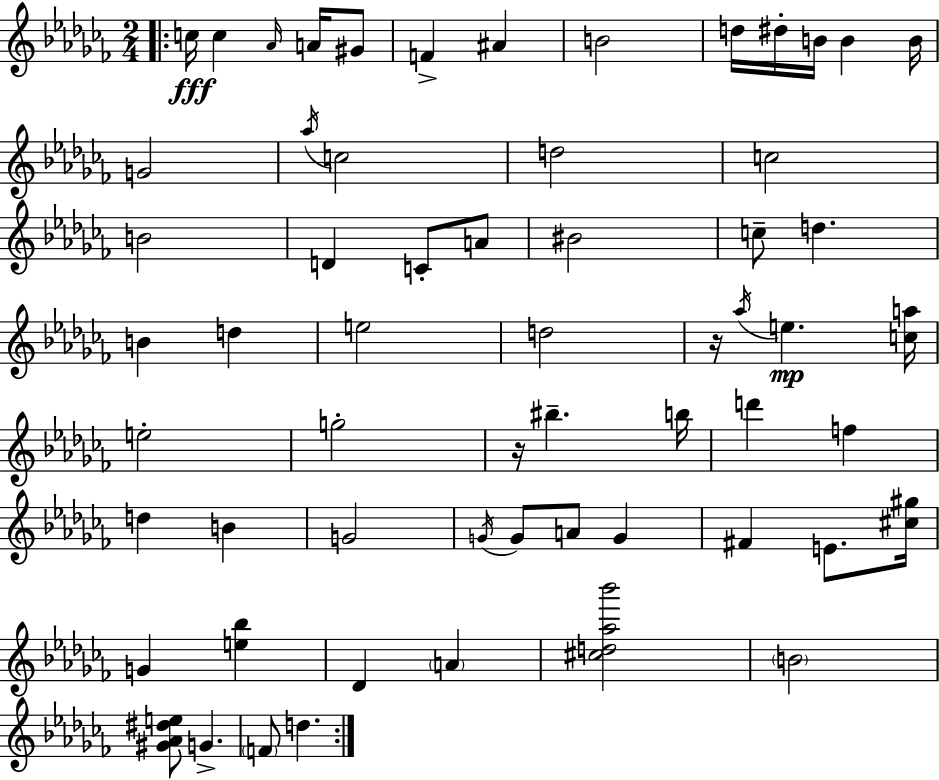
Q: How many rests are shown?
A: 2